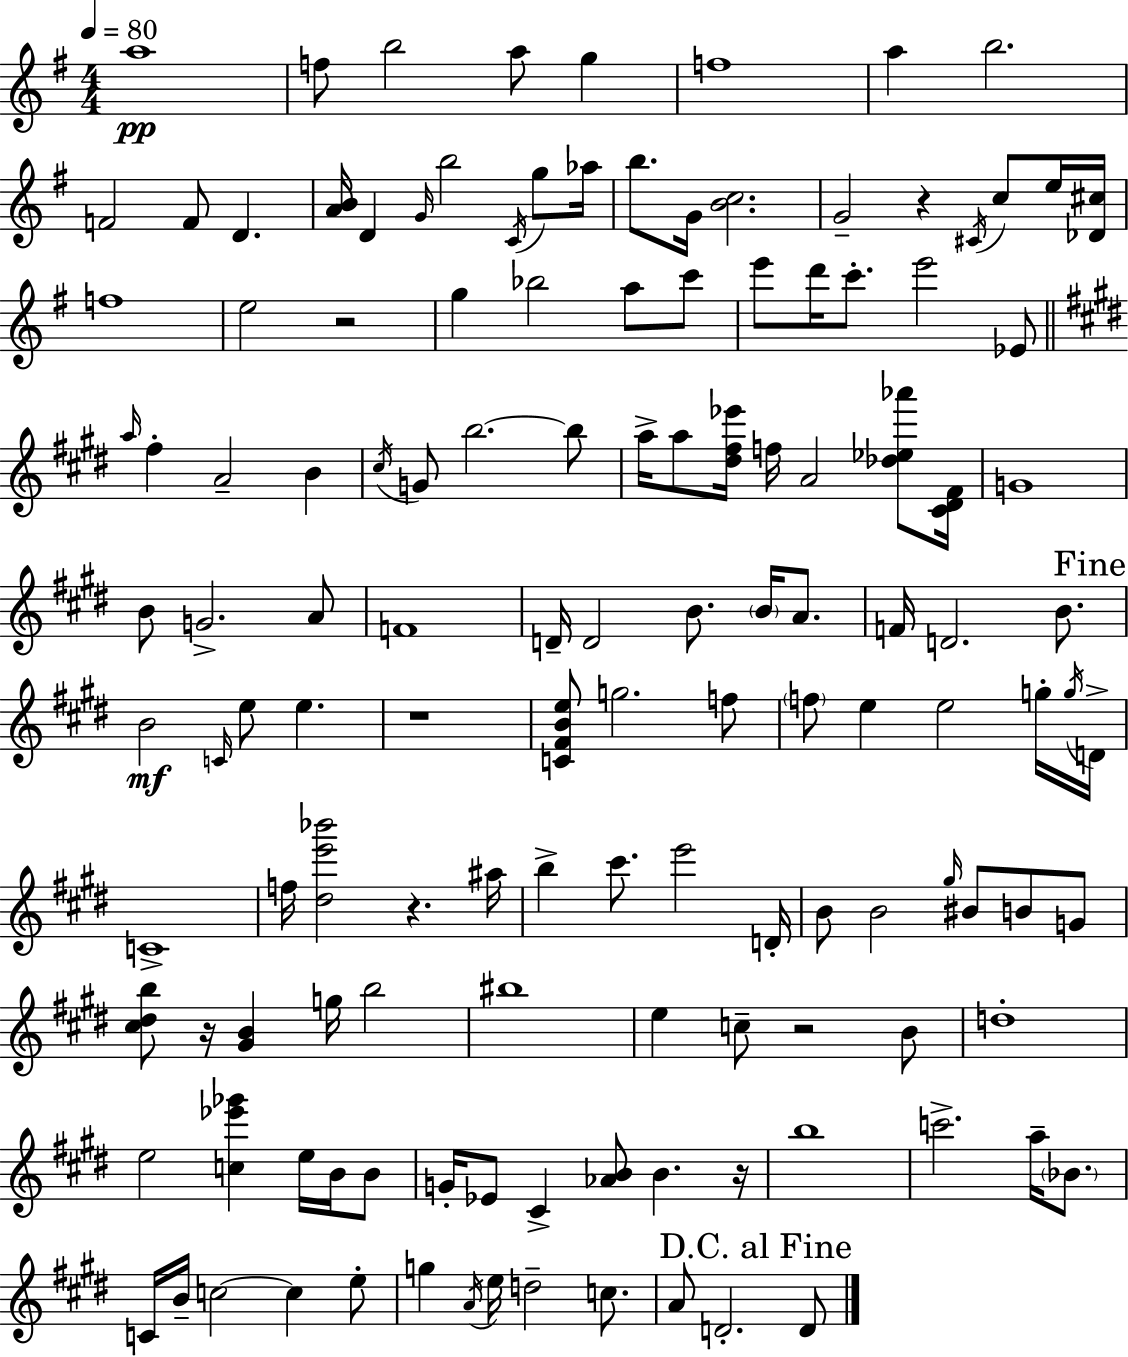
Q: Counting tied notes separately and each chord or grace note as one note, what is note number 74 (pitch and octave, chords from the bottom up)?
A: E5